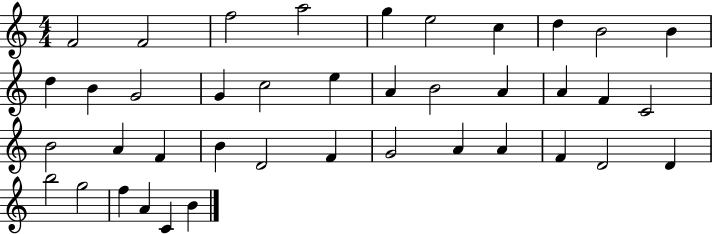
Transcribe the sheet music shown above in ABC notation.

X:1
T:
M:4/4
L:1/8
K:C
F4 F4 | f4 a4 | g2 e4 c2 | d2 B4 B2 |
d2 B2 G4 | G2 c4 e2 | A2 B4 A2 | A2 F2 C4 |
B4 A2 F2 | B2 D4 F2 | G4 A2 A2 | F2 D4 D2 |
b4 g4 | f2 A2 C2 B2 |]